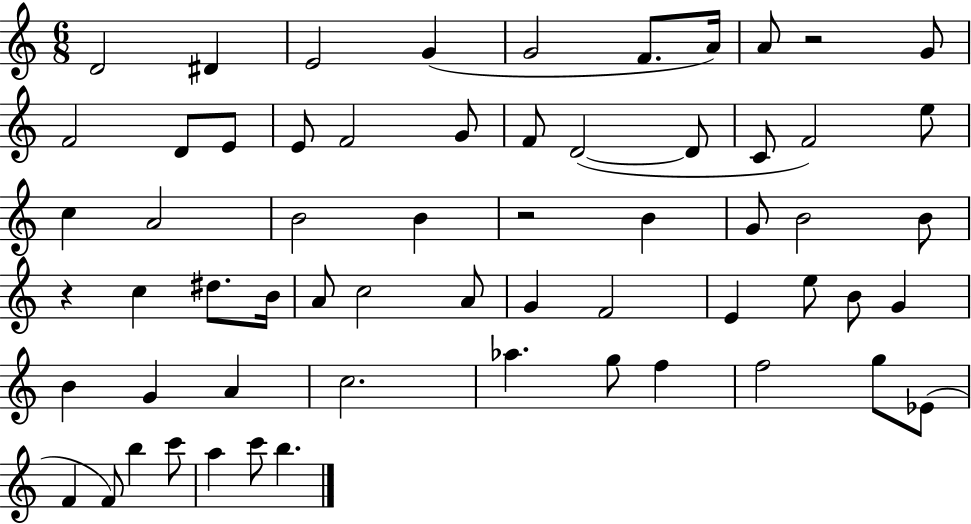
X:1
T:
M:6/8
L:1/8
K:C
D4 ^D2 | E4 (G2 | G4 F3/2 A/2) | A z4 G |
F4 D E | E F4 G | F (D4- D | C F4) e |
c2 A4 | B4 B2 | z4 B2 | G B4 B |
z2 c2 ^d3/2 B/2 | A c4 A | G2 F4 | E2 e B G2 |
B2 G2 A2 | c6 | _a3 g f2 | f4 g (_E |
F2 F) b2 c' | a2 c' b3 |]